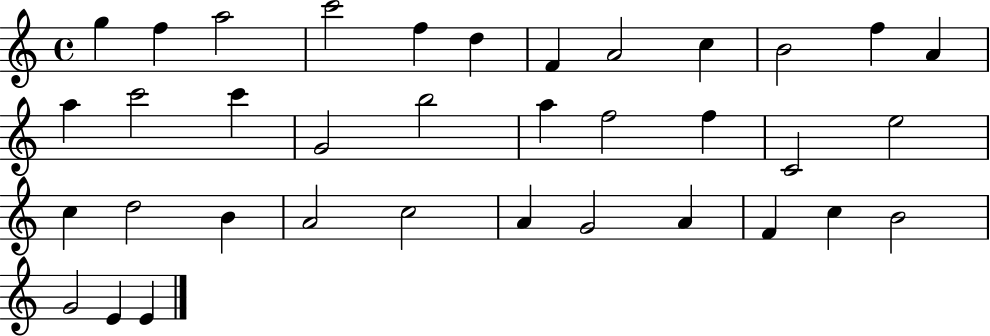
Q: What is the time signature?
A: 4/4